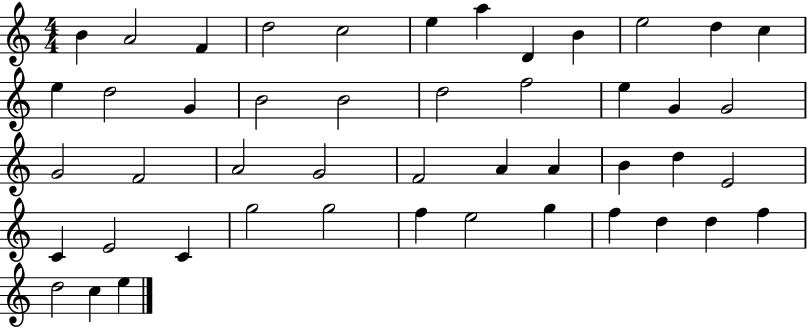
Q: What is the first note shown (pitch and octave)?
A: B4